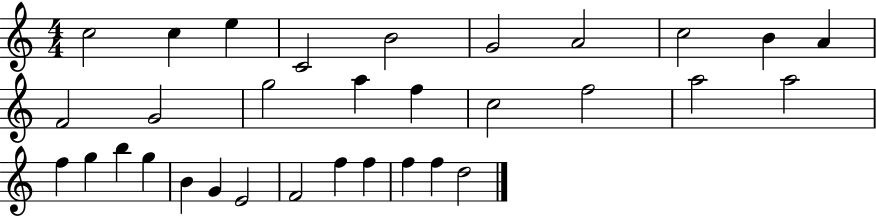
C5/h C5/q E5/q C4/h B4/h G4/h A4/h C5/h B4/q A4/q F4/h G4/h G5/h A5/q F5/q C5/h F5/h A5/h A5/h F5/q G5/q B5/q G5/q B4/q G4/q E4/h F4/h F5/q F5/q F5/q F5/q D5/h